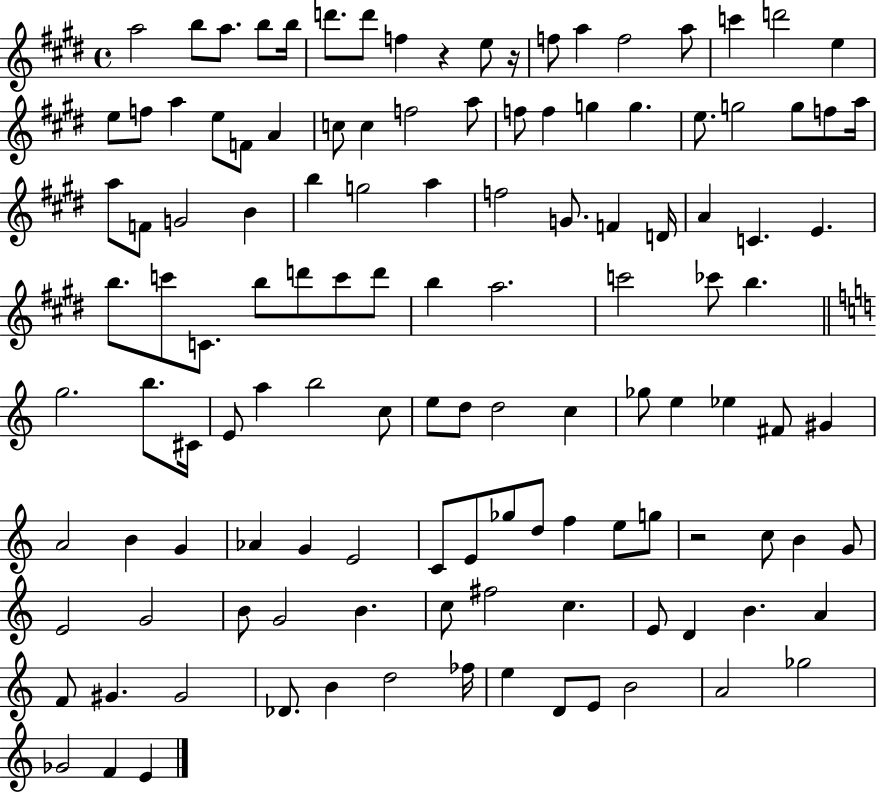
X:1
T:
M:C
L:1/8
K:E
a4 b a3/2 b b/2 | =d'3/2 =d' =f2 z2 e z/2 | =f a2 =f4 a | =c'2 =d'4 e2 |
e =f a2 e =F A2 | =c =c2 =f4 a | =f =f2 =g2 =g3 | e3/2 =g4 =g =f a/2 |
a =F =G4 B2 | b2 =g4 a2 | =f4 =G3/2 =F2 =D/2 | A2 =C3 E3 |
b3/2 =c' =C3/2 b =d' =c' =d' | b2 a6 | =c'4 _c' b3 ||
K:C
g6 b3/2 ^C/2 | E a2 b4 c | e d d4 c2 | _g e2 _e2 ^F ^G2 |
A4 B2 G2 | _A2 G2 E4 | C E _g d f2 e =g | z4 c B2 G |
E4 G4 | B G4 B3 | c ^f4 c3 | E D2 B3 A2 |
F ^G3 ^G4 | _D3/2 B2 =d4 _f/2 | e2 D E B4 | A4 _g4 |
_G4 F2 E2 |]